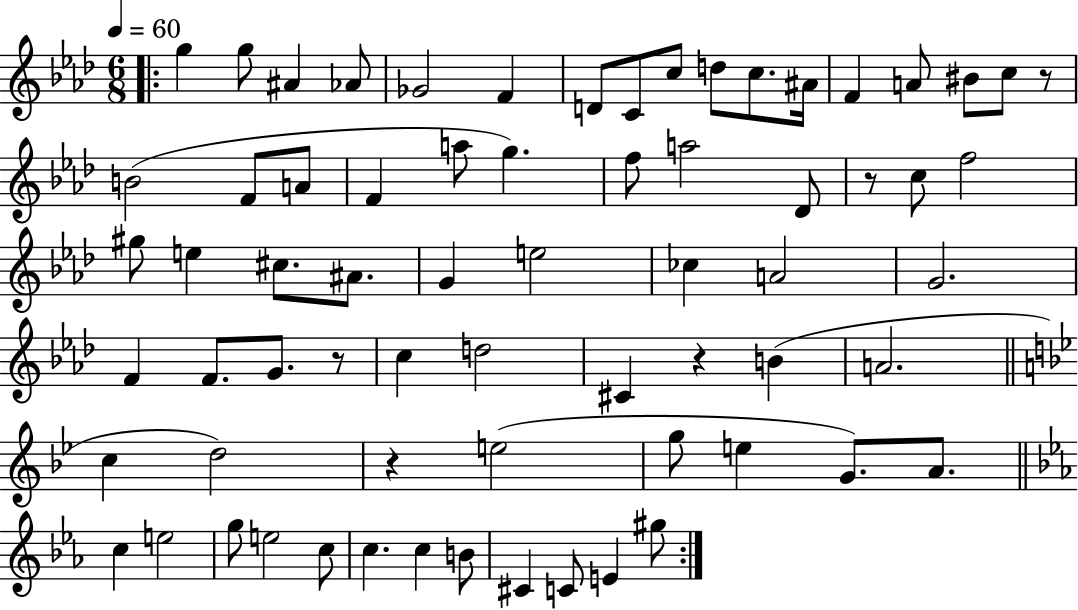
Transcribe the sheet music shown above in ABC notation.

X:1
T:
M:6/8
L:1/8
Q:1/4=60
K:Ab
|: g2 g ^A2 _A | _G4 F2 | =D C c =d c3/2 ^A/2 | F2 =A ^B c z |
(=B4 F =A | F2 =a g3) | f =a4 D | z c f4 |
^g =e2 ^c3/2 ^A3/2 | G2 =e4 | _c2 =A4 | G6 |
F2 F3/2 G3/2 z | c2 =d4 | ^C2 z2 (=B2 | =A6 ||
K:Gm
c2 d4) | z2 (=e4 | g =e2 G3/2) A3/2 ||
K:Eb
c2 =e4 | g =e4 c | c3 c2 =B | ^C2 =C =E2 ^g :|